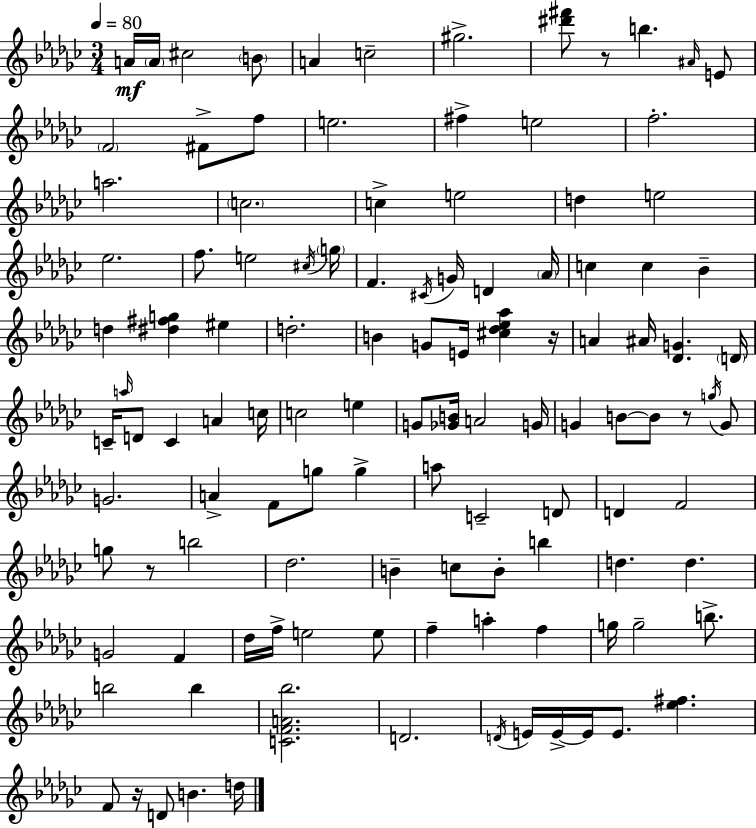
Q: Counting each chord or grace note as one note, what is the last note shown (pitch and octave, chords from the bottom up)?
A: D5